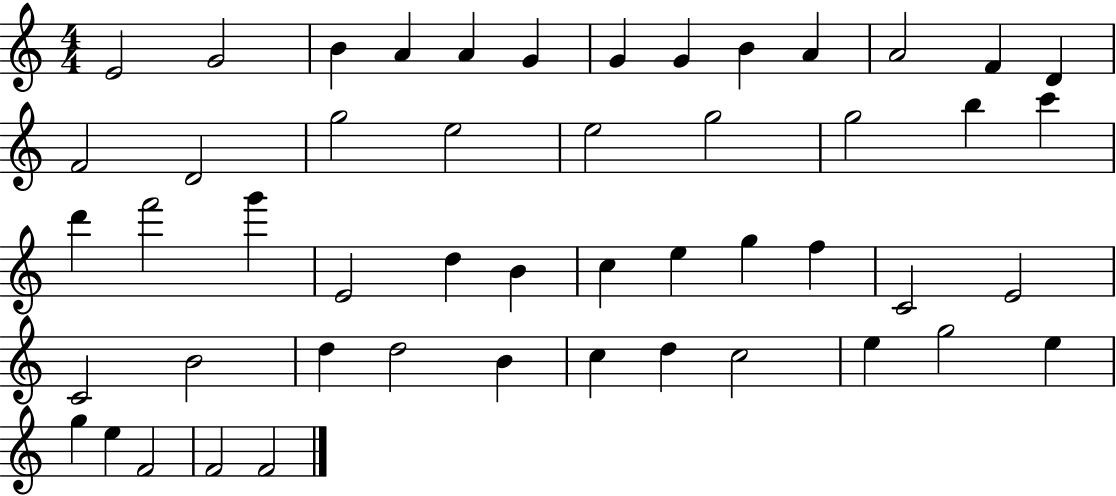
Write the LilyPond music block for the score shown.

{
  \clef treble
  \numericTimeSignature
  \time 4/4
  \key c \major
  e'2 g'2 | b'4 a'4 a'4 g'4 | g'4 g'4 b'4 a'4 | a'2 f'4 d'4 | \break f'2 d'2 | g''2 e''2 | e''2 g''2 | g''2 b''4 c'''4 | \break d'''4 f'''2 g'''4 | e'2 d''4 b'4 | c''4 e''4 g''4 f''4 | c'2 e'2 | \break c'2 b'2 | d''4 d''2 b'4 | c''4 d''4 c''2 | e''4 g''2 e''4 | \break g''4 e''4 f'2 | f'2 f'2 | \bar "|."
}